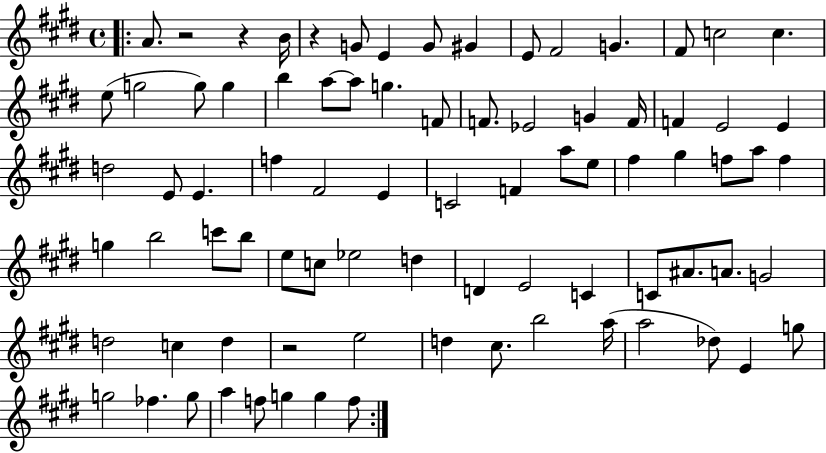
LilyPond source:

{
  \clef treble
  \time 4/4
  \defaultTimeSignature
  \key e \major
  \repeat volta 2 { \bar ".|:" a'8. r2 r4 b'16 | r4 g'8 e'4 g'8 gis'4 | e'8 fis'2 g'4. | fis'8 c''2 c''4. | \break e''8( g''2 g''8) g''4 | b''4 a''8~ a''8 g''4. f'8 | f'8. ees'2 g'4 f'16 | f'4 e'2 e'4 | \break d''2 e'8 e'4. | f''4 fis'2 e'4 | c'2 f'4 a''8 e''8 | fis''4 gis''4 f''8 a''8 f''4 | \break g''4 b''2 c'''8 b''8 | e''8 c''8 ees''2 d''4 | d'4 e'2 c'4 | c'8 ais'8. a'8. g'2 | \break d''2 c''4 d''4 | r2 e''2 | d''4 cis''8. b''2 a''16( | a''2 des''8) e'4 g''8 | \break g''2 fes''4. g''8 | a''4 f''8 g''4 g''4 f''8 | }
}